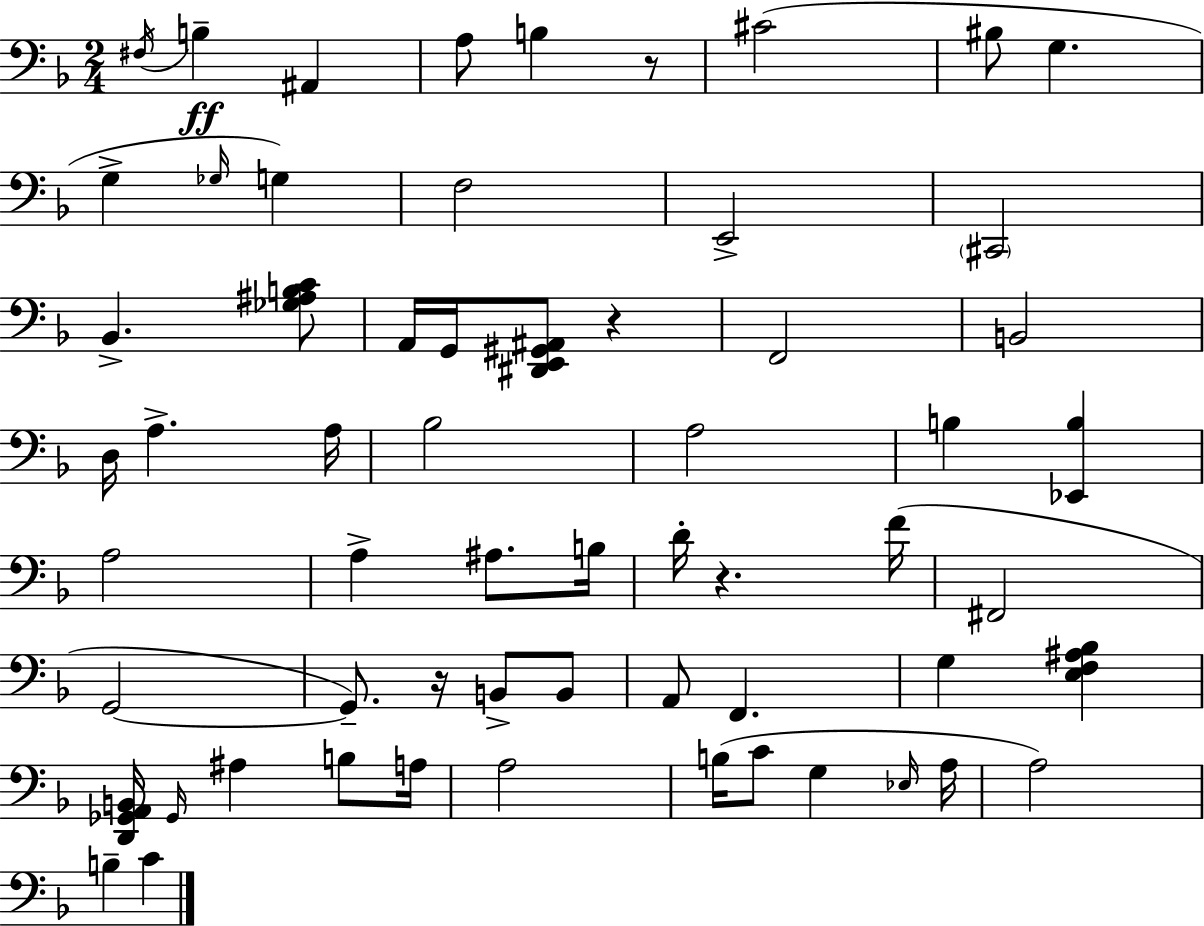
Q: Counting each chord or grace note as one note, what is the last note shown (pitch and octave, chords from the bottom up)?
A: C4